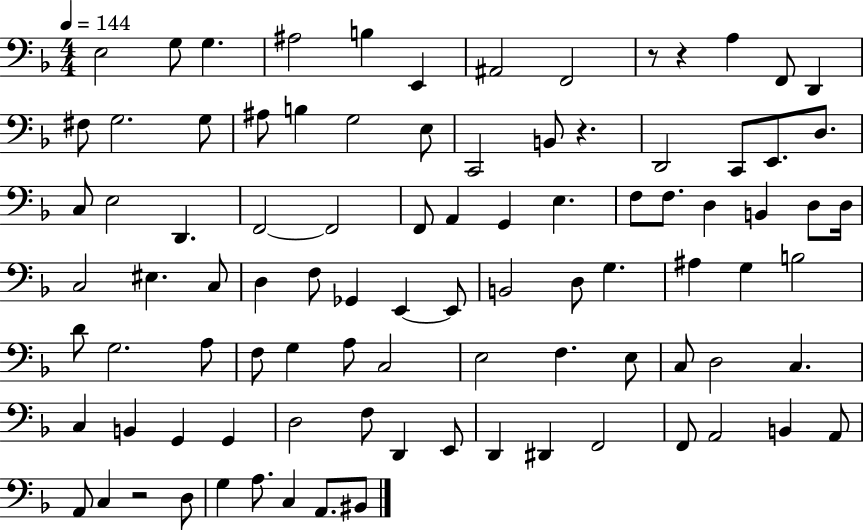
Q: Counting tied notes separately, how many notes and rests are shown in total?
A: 93